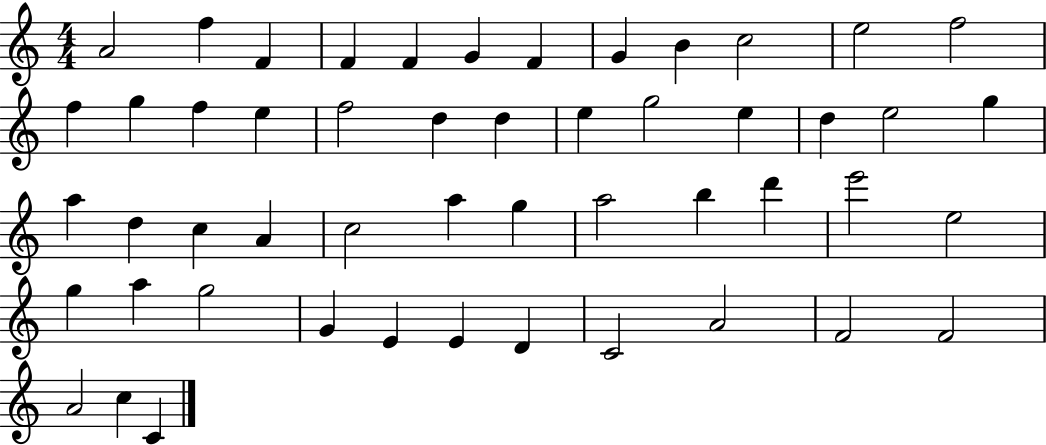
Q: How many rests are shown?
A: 0